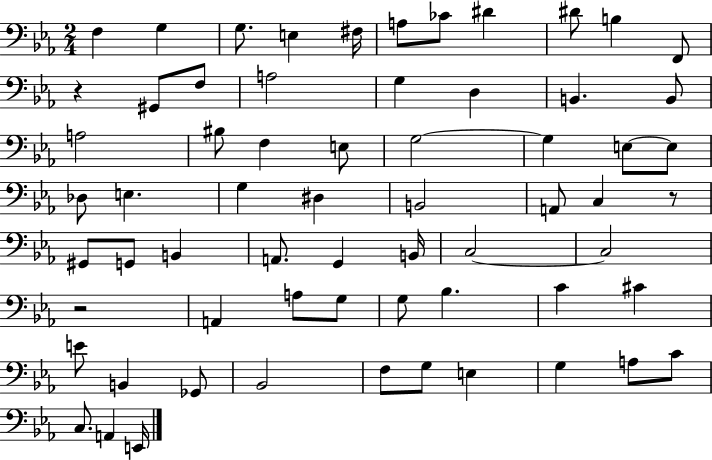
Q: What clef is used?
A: bass